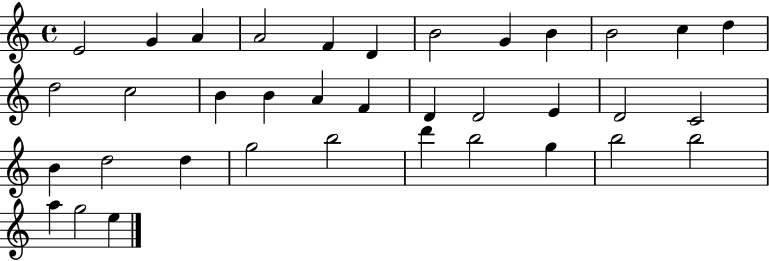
{
  \clef treble
  \time 4/4
  \defaultTimeSignature
  \key c \major
  e'2 g'4 a'4 | a'2 f'4 d'4 | b'2 g'4 b'4 | b'2 c''4 d''4 | \break d''2 c''2 | b'4 b'4 a'4 f'4 | d'4 d'2 e'4 | d'2 c'2 | \break b'4 d''2 d''4 | g''2 b''2 | d'''4 b''2 g''4 | b''2 b''2 | \break a''4 g''2 e''4 | \bar "|."
}